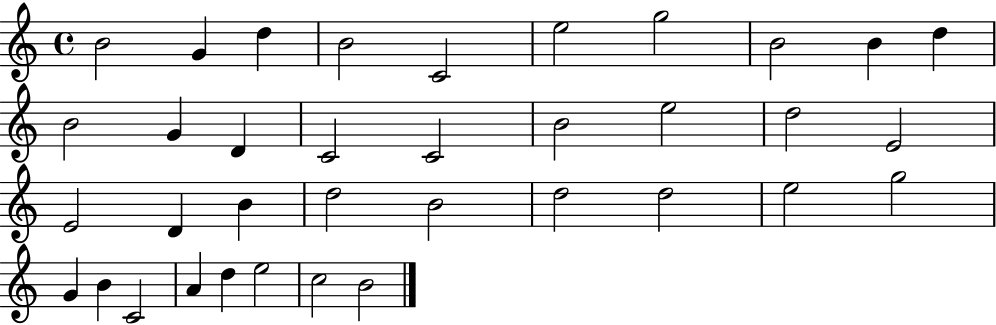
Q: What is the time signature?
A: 4/4